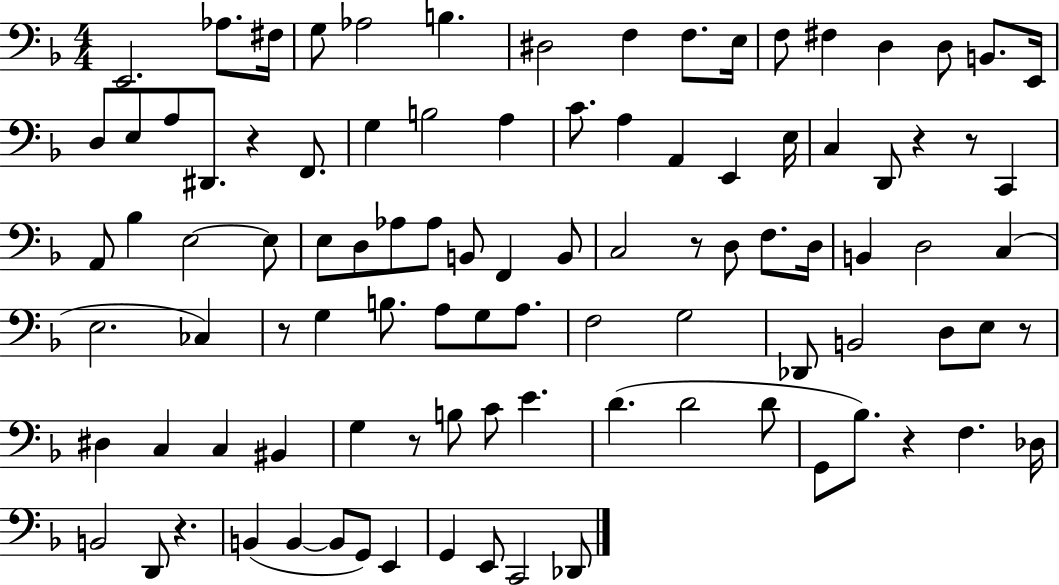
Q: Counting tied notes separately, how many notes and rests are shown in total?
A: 98